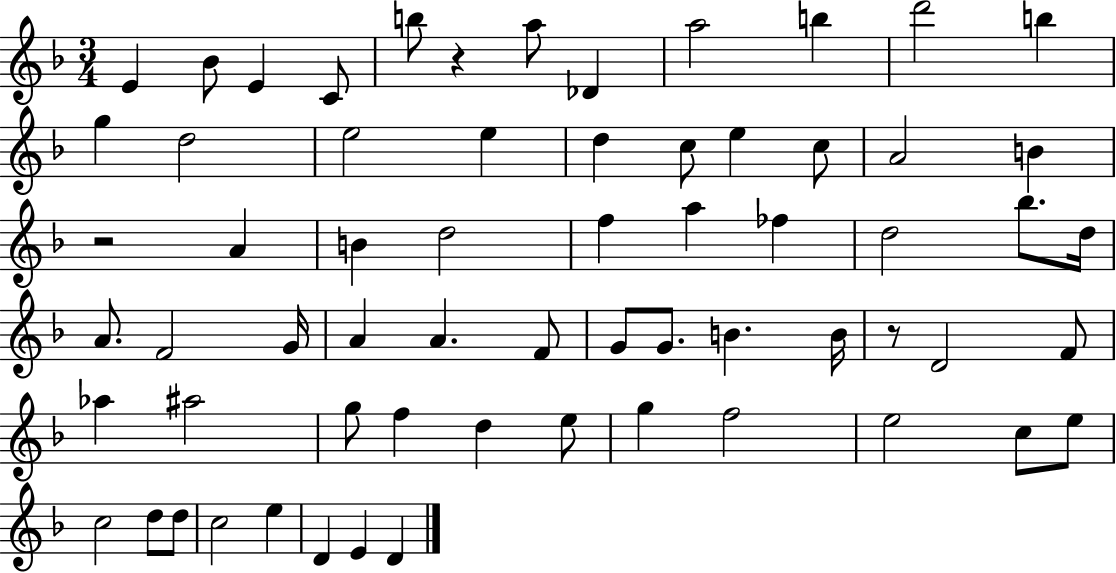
X:1
T:
M:3/4
L:1/8
K:F
E2 B E2 C | =b z2 a _D2 | a4 =b2 | d'4 =b2 |
g2 d4 | e4 e2 | d2 c e2 c | A4 =B2 |
z4 A2 | =B2 d4 | f2 a2 _f2 | d4 b3/2 d/2 |
A3/2 F4 G/2 | A2 A3 F | G G3/2 =B3 =B/2 | z D4 F |
_a2 ^a4 | g f2 d2 e | g2 f4 | e4 c e |
c4 d d | c4 e2 | D2 E2 D2 |]